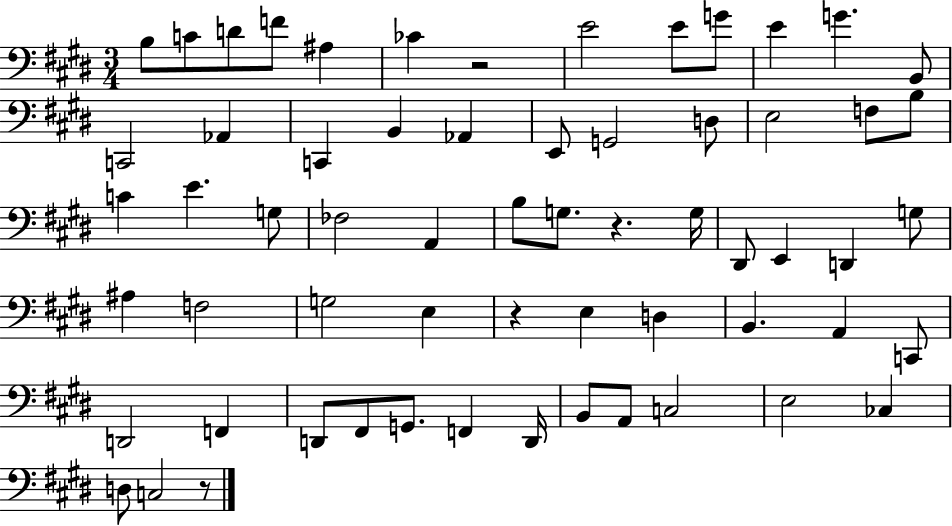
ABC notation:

X:1
T:
M:3/4
L:1/8
K:E clef=bass
B, =C =D =F ^A,2 | _C2 z4 | E4 E =G | E2 =G3 B,, |
=C,,4 _A,,2 | =C,,2 B,,2 _A,,2 | E,, =G,,4 =D, | E,4 =F, B, |
=C2 E3 =G, | _F,4 A,,2 | B, =G,3/2 z3 =G,/2 | D,, E,,2 =D,,2 =G, |
^A,2 =F,4 | =G,4 E,2 | z2 E,2 =D,2 | B,,3 A,,2 =C,, |
=D,,4 =F,,2 | =D,, F,, =G,,3/2 =F,,2 =D,,/2 | B,, A,, =C,4 | E,4 _C,2 |
=D, =C,4 z |]